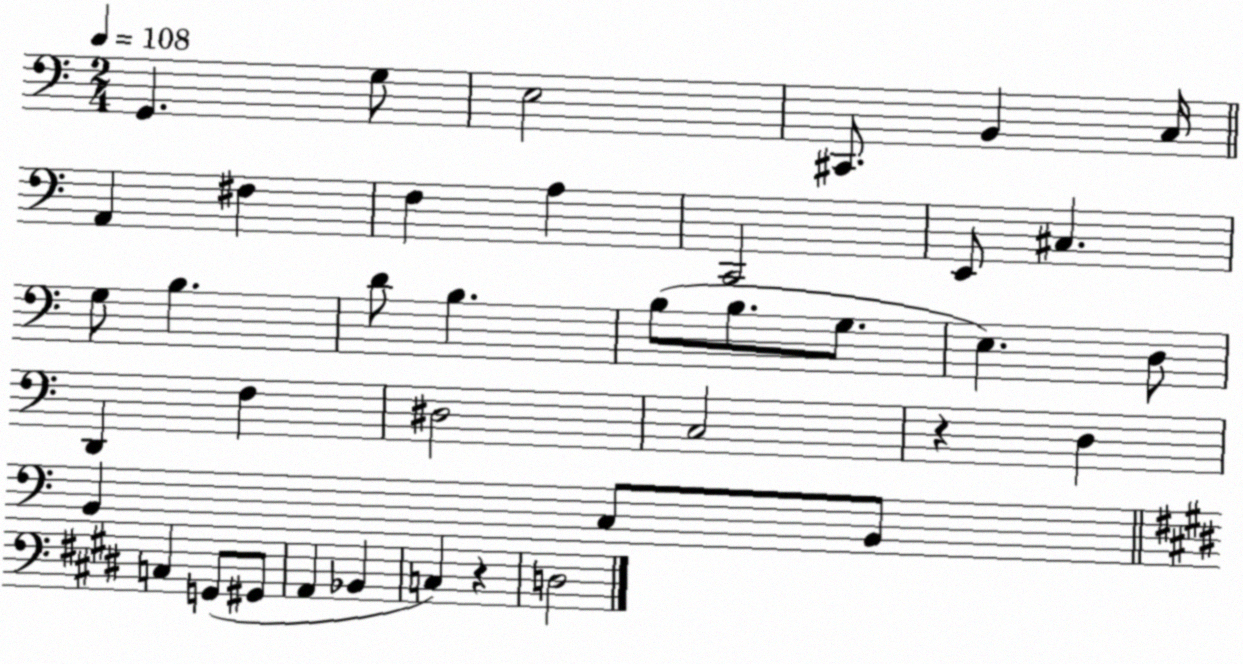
X:1
T:
M:2/4
L:1/8
Q:1/4=108
K:C clef=bass
G,,3 G, | E,4 | ^C,,3/2 B,,2 =C,/2 ||
K:C clef=bass
A,,2 ^F,2 | F,2 A,2 | C,,4 | E,, ^C,3 |
G, B,3 | D B,3 | (B, B,3/2 G,3/2 | E,3) D, |
D,,2 F,2 | ^D,4 | C,4 | z2 D,2 |
B,,2 C, B,, ||
K:E clef=bass
=C,2 (=G,, ^G,, | A,,2 _B,,2 | =C,2) z2 | =D,4 |]